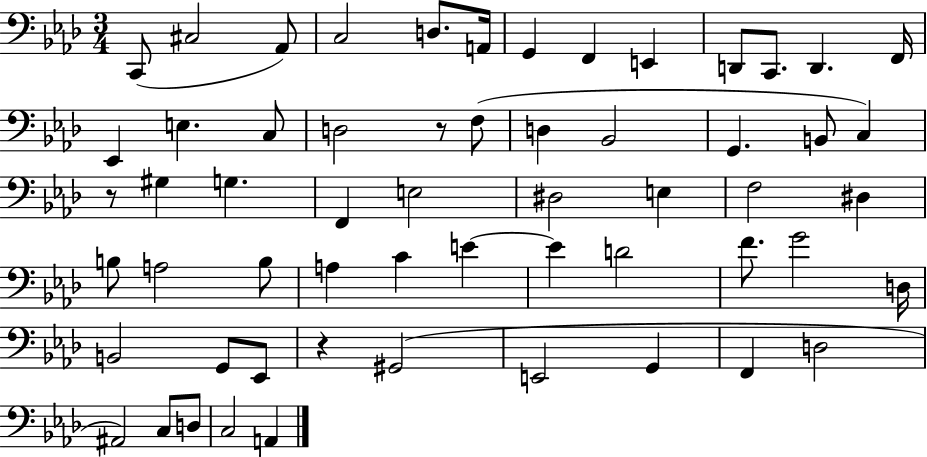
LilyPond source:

{
  \clef bass
  \numericTimeSignature
  \time 3/4
  \key aes \major
  c,8( cis2 aes,8) | c2 d8. a,16 | g,4 f,4 e,4 | d,8 c,8. d,4. f,16 | \break ees,4 e4. c8 | d2 r8 f8( | d4 bes,2 | g,4. b,8 c4) | \break r8 gis4 g4. | f,4 e2 | dis2 e4 | f2 dis4 | \break b8 a2 b8 | a4 c'4 e'4~ | e'4 d'2 | f'8. g'2 d16 | \break b,2 g,8 ees,8 | r4 gis,2( | e,2 g,4 | f,4 d2 | \break ais,2) c8 d8 | c2 a,4 | \bar "|."
}